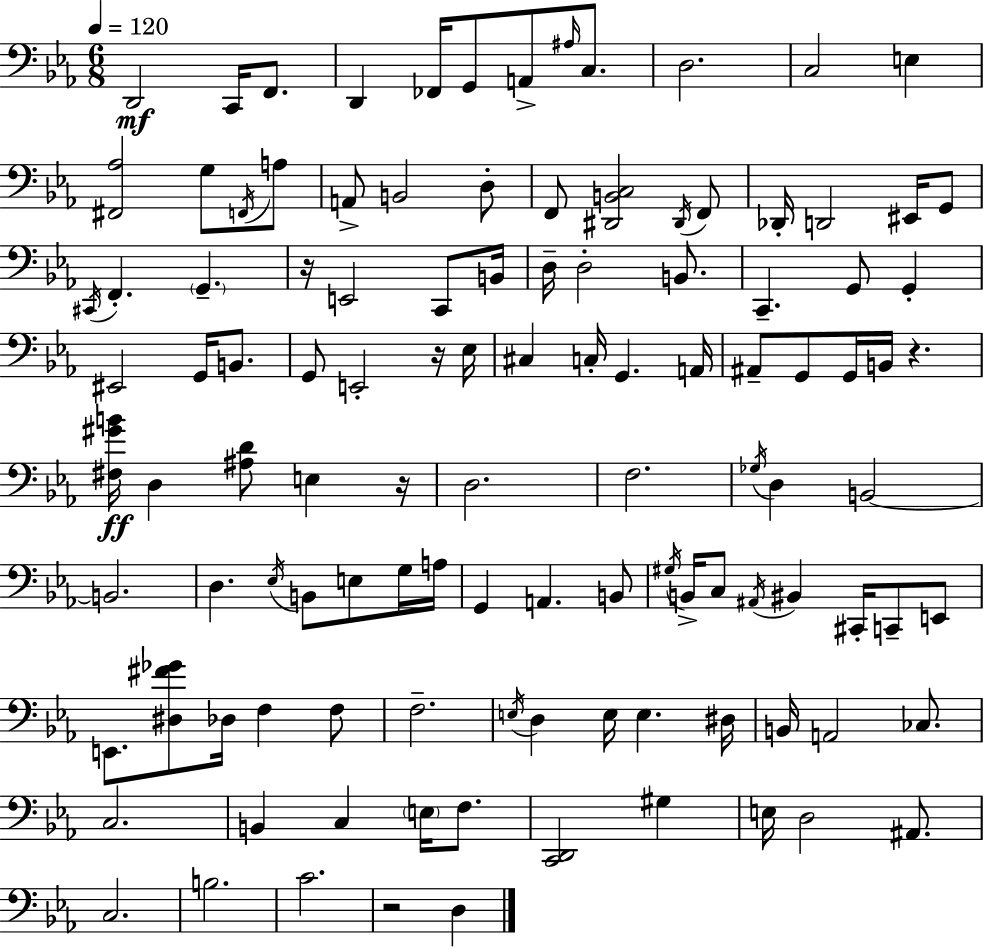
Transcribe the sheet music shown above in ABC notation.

X:1
T:
M:6/8
L:1/8
Q:1/4=120
K:Cm clef=bass
!mf!D,,4 C,,/2 F,,3/2 | D,,2 _F,,/2 G,, !accent!=A,, {^A,/2} C,3/2 | D,6 | C,4 =E,2 |
[^F,,A,]4 G, {/=F,,/2} =A, | !accent!=A,, =B,,4 .D, | F,, [^D,,=B,,C,]4 {/^D,,/2} F,, | ._D,,/2 =D,,4 ^E,,/2 G,, |
{/^C,,/2} .F,,3 !tenuto!G,,3 | z/2 =E,,4 C,, =B,,/2 | !tenuto!D,/2 .D,4 =B,,3/2 | !tenuto!C,,3 G,, .G,,2 |
^E,,4 G,,/2 =B,,3/2 | G,, .=E,,4 z/2 _E,/2 | ^C,2 .=C,/2 G,,3 =A,,/2 | !tenuto!^A,, G,, G,,/2 =B,,/2 z3 |
!ff![^F,^G=B]/2 D,2 [^A,D] =E,2 z/2 | D,6 | F,6 | {/_G,/2} D,2 =B,,4- |
=B,,6 | D,3 {/E,/2} =B,, =E, G,/2 =A,/2 | G,,2 =A,,3 =B,, | {/^G,/2} !accent!=B,,/2 C, {/^A,,/2} ^B,,2 .^C,,/2 !tenuto!=C,, =E,, |
=E,,3/2 [^D,^F_G] _D,/2 =F,2 =F, | !tenuto!F,6 | {/=E,/2} D,2 =E,/2 =E,3 ^D,/2 | =B,,/2 =A,,4 _C,3/2 |
C,6 | =B,,2 C,2 =E,/2 F,3/2 | [C,,D,,]4 ^G,2 | =E,/2 D,4 ^A,,3/2 |
C,6 | =B,6 | C6 | z4 D,2 |]